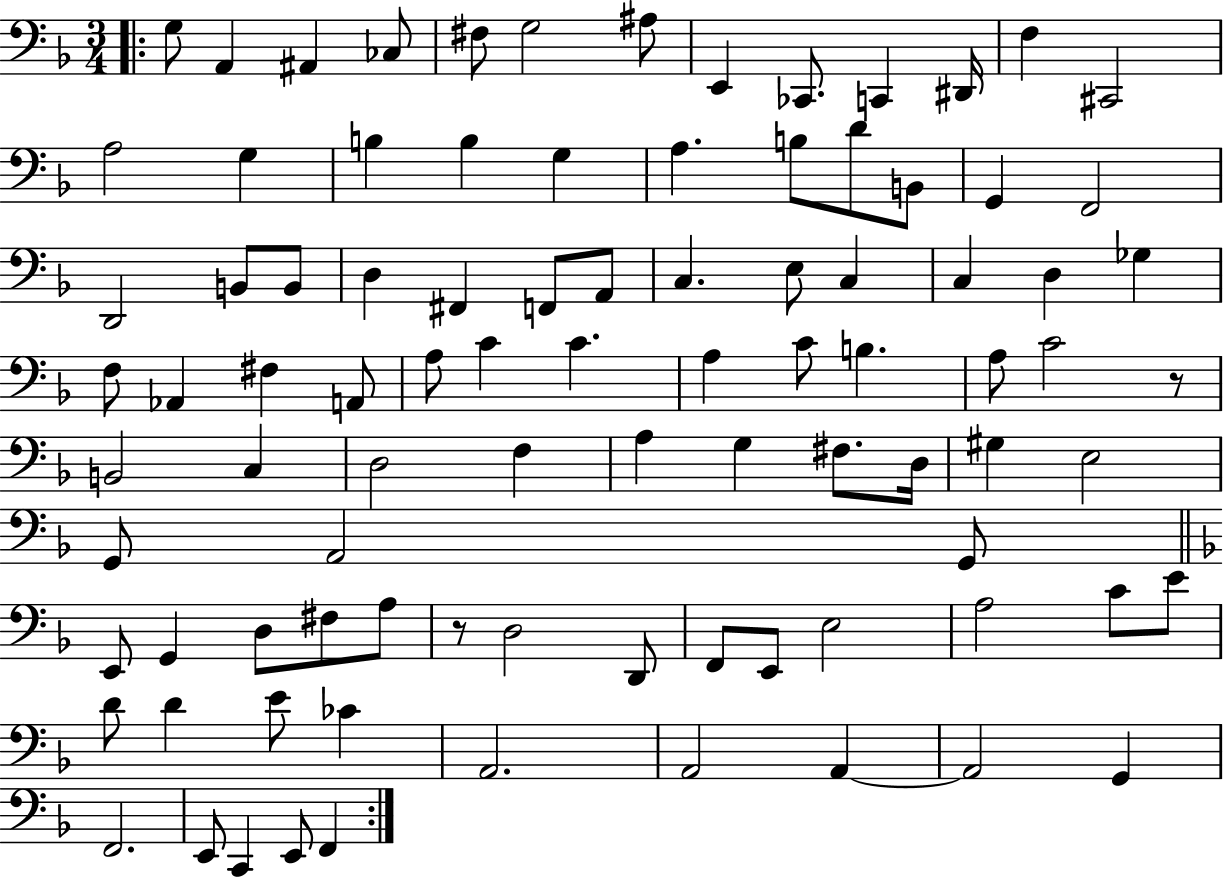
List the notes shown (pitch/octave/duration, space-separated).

G3/e A2/q A#2/q Cb3/e F#3/e G3/h A#3/e E2/q Cb2/e. C2/q D#2/s F3/q C#2/h A3/h G3/q B3/q B3/q G3/q A3/q. B3/e D4/e B2/e G2/q F2/h D2/h B2/e B2/e D3/q F#2/q F2/e A2/e C3/q. E3/e C3/q C3/q D3/q Gb3/q F3/e Ab2/q F#3/q A2/e A3/e C4/q C4/q. A3/q C4/e B3/q. A3/e C4/h R/e B2/h C3/q D3/h F3/q A3/q G3/q F#3/e. D3/s G#3/q E3/h G2/e A2/h G2/e E2/e G2/q D3/e F#3/e A3/e R/e D3/h D2/e F2/e E2/e E3/h A3/h C4/e E4/e D4/e D4/q E4/e Cb4/q A2/h. A2/h A2/q A2/h G2/q F2/h. E2/e C2/q E2/e F2/q